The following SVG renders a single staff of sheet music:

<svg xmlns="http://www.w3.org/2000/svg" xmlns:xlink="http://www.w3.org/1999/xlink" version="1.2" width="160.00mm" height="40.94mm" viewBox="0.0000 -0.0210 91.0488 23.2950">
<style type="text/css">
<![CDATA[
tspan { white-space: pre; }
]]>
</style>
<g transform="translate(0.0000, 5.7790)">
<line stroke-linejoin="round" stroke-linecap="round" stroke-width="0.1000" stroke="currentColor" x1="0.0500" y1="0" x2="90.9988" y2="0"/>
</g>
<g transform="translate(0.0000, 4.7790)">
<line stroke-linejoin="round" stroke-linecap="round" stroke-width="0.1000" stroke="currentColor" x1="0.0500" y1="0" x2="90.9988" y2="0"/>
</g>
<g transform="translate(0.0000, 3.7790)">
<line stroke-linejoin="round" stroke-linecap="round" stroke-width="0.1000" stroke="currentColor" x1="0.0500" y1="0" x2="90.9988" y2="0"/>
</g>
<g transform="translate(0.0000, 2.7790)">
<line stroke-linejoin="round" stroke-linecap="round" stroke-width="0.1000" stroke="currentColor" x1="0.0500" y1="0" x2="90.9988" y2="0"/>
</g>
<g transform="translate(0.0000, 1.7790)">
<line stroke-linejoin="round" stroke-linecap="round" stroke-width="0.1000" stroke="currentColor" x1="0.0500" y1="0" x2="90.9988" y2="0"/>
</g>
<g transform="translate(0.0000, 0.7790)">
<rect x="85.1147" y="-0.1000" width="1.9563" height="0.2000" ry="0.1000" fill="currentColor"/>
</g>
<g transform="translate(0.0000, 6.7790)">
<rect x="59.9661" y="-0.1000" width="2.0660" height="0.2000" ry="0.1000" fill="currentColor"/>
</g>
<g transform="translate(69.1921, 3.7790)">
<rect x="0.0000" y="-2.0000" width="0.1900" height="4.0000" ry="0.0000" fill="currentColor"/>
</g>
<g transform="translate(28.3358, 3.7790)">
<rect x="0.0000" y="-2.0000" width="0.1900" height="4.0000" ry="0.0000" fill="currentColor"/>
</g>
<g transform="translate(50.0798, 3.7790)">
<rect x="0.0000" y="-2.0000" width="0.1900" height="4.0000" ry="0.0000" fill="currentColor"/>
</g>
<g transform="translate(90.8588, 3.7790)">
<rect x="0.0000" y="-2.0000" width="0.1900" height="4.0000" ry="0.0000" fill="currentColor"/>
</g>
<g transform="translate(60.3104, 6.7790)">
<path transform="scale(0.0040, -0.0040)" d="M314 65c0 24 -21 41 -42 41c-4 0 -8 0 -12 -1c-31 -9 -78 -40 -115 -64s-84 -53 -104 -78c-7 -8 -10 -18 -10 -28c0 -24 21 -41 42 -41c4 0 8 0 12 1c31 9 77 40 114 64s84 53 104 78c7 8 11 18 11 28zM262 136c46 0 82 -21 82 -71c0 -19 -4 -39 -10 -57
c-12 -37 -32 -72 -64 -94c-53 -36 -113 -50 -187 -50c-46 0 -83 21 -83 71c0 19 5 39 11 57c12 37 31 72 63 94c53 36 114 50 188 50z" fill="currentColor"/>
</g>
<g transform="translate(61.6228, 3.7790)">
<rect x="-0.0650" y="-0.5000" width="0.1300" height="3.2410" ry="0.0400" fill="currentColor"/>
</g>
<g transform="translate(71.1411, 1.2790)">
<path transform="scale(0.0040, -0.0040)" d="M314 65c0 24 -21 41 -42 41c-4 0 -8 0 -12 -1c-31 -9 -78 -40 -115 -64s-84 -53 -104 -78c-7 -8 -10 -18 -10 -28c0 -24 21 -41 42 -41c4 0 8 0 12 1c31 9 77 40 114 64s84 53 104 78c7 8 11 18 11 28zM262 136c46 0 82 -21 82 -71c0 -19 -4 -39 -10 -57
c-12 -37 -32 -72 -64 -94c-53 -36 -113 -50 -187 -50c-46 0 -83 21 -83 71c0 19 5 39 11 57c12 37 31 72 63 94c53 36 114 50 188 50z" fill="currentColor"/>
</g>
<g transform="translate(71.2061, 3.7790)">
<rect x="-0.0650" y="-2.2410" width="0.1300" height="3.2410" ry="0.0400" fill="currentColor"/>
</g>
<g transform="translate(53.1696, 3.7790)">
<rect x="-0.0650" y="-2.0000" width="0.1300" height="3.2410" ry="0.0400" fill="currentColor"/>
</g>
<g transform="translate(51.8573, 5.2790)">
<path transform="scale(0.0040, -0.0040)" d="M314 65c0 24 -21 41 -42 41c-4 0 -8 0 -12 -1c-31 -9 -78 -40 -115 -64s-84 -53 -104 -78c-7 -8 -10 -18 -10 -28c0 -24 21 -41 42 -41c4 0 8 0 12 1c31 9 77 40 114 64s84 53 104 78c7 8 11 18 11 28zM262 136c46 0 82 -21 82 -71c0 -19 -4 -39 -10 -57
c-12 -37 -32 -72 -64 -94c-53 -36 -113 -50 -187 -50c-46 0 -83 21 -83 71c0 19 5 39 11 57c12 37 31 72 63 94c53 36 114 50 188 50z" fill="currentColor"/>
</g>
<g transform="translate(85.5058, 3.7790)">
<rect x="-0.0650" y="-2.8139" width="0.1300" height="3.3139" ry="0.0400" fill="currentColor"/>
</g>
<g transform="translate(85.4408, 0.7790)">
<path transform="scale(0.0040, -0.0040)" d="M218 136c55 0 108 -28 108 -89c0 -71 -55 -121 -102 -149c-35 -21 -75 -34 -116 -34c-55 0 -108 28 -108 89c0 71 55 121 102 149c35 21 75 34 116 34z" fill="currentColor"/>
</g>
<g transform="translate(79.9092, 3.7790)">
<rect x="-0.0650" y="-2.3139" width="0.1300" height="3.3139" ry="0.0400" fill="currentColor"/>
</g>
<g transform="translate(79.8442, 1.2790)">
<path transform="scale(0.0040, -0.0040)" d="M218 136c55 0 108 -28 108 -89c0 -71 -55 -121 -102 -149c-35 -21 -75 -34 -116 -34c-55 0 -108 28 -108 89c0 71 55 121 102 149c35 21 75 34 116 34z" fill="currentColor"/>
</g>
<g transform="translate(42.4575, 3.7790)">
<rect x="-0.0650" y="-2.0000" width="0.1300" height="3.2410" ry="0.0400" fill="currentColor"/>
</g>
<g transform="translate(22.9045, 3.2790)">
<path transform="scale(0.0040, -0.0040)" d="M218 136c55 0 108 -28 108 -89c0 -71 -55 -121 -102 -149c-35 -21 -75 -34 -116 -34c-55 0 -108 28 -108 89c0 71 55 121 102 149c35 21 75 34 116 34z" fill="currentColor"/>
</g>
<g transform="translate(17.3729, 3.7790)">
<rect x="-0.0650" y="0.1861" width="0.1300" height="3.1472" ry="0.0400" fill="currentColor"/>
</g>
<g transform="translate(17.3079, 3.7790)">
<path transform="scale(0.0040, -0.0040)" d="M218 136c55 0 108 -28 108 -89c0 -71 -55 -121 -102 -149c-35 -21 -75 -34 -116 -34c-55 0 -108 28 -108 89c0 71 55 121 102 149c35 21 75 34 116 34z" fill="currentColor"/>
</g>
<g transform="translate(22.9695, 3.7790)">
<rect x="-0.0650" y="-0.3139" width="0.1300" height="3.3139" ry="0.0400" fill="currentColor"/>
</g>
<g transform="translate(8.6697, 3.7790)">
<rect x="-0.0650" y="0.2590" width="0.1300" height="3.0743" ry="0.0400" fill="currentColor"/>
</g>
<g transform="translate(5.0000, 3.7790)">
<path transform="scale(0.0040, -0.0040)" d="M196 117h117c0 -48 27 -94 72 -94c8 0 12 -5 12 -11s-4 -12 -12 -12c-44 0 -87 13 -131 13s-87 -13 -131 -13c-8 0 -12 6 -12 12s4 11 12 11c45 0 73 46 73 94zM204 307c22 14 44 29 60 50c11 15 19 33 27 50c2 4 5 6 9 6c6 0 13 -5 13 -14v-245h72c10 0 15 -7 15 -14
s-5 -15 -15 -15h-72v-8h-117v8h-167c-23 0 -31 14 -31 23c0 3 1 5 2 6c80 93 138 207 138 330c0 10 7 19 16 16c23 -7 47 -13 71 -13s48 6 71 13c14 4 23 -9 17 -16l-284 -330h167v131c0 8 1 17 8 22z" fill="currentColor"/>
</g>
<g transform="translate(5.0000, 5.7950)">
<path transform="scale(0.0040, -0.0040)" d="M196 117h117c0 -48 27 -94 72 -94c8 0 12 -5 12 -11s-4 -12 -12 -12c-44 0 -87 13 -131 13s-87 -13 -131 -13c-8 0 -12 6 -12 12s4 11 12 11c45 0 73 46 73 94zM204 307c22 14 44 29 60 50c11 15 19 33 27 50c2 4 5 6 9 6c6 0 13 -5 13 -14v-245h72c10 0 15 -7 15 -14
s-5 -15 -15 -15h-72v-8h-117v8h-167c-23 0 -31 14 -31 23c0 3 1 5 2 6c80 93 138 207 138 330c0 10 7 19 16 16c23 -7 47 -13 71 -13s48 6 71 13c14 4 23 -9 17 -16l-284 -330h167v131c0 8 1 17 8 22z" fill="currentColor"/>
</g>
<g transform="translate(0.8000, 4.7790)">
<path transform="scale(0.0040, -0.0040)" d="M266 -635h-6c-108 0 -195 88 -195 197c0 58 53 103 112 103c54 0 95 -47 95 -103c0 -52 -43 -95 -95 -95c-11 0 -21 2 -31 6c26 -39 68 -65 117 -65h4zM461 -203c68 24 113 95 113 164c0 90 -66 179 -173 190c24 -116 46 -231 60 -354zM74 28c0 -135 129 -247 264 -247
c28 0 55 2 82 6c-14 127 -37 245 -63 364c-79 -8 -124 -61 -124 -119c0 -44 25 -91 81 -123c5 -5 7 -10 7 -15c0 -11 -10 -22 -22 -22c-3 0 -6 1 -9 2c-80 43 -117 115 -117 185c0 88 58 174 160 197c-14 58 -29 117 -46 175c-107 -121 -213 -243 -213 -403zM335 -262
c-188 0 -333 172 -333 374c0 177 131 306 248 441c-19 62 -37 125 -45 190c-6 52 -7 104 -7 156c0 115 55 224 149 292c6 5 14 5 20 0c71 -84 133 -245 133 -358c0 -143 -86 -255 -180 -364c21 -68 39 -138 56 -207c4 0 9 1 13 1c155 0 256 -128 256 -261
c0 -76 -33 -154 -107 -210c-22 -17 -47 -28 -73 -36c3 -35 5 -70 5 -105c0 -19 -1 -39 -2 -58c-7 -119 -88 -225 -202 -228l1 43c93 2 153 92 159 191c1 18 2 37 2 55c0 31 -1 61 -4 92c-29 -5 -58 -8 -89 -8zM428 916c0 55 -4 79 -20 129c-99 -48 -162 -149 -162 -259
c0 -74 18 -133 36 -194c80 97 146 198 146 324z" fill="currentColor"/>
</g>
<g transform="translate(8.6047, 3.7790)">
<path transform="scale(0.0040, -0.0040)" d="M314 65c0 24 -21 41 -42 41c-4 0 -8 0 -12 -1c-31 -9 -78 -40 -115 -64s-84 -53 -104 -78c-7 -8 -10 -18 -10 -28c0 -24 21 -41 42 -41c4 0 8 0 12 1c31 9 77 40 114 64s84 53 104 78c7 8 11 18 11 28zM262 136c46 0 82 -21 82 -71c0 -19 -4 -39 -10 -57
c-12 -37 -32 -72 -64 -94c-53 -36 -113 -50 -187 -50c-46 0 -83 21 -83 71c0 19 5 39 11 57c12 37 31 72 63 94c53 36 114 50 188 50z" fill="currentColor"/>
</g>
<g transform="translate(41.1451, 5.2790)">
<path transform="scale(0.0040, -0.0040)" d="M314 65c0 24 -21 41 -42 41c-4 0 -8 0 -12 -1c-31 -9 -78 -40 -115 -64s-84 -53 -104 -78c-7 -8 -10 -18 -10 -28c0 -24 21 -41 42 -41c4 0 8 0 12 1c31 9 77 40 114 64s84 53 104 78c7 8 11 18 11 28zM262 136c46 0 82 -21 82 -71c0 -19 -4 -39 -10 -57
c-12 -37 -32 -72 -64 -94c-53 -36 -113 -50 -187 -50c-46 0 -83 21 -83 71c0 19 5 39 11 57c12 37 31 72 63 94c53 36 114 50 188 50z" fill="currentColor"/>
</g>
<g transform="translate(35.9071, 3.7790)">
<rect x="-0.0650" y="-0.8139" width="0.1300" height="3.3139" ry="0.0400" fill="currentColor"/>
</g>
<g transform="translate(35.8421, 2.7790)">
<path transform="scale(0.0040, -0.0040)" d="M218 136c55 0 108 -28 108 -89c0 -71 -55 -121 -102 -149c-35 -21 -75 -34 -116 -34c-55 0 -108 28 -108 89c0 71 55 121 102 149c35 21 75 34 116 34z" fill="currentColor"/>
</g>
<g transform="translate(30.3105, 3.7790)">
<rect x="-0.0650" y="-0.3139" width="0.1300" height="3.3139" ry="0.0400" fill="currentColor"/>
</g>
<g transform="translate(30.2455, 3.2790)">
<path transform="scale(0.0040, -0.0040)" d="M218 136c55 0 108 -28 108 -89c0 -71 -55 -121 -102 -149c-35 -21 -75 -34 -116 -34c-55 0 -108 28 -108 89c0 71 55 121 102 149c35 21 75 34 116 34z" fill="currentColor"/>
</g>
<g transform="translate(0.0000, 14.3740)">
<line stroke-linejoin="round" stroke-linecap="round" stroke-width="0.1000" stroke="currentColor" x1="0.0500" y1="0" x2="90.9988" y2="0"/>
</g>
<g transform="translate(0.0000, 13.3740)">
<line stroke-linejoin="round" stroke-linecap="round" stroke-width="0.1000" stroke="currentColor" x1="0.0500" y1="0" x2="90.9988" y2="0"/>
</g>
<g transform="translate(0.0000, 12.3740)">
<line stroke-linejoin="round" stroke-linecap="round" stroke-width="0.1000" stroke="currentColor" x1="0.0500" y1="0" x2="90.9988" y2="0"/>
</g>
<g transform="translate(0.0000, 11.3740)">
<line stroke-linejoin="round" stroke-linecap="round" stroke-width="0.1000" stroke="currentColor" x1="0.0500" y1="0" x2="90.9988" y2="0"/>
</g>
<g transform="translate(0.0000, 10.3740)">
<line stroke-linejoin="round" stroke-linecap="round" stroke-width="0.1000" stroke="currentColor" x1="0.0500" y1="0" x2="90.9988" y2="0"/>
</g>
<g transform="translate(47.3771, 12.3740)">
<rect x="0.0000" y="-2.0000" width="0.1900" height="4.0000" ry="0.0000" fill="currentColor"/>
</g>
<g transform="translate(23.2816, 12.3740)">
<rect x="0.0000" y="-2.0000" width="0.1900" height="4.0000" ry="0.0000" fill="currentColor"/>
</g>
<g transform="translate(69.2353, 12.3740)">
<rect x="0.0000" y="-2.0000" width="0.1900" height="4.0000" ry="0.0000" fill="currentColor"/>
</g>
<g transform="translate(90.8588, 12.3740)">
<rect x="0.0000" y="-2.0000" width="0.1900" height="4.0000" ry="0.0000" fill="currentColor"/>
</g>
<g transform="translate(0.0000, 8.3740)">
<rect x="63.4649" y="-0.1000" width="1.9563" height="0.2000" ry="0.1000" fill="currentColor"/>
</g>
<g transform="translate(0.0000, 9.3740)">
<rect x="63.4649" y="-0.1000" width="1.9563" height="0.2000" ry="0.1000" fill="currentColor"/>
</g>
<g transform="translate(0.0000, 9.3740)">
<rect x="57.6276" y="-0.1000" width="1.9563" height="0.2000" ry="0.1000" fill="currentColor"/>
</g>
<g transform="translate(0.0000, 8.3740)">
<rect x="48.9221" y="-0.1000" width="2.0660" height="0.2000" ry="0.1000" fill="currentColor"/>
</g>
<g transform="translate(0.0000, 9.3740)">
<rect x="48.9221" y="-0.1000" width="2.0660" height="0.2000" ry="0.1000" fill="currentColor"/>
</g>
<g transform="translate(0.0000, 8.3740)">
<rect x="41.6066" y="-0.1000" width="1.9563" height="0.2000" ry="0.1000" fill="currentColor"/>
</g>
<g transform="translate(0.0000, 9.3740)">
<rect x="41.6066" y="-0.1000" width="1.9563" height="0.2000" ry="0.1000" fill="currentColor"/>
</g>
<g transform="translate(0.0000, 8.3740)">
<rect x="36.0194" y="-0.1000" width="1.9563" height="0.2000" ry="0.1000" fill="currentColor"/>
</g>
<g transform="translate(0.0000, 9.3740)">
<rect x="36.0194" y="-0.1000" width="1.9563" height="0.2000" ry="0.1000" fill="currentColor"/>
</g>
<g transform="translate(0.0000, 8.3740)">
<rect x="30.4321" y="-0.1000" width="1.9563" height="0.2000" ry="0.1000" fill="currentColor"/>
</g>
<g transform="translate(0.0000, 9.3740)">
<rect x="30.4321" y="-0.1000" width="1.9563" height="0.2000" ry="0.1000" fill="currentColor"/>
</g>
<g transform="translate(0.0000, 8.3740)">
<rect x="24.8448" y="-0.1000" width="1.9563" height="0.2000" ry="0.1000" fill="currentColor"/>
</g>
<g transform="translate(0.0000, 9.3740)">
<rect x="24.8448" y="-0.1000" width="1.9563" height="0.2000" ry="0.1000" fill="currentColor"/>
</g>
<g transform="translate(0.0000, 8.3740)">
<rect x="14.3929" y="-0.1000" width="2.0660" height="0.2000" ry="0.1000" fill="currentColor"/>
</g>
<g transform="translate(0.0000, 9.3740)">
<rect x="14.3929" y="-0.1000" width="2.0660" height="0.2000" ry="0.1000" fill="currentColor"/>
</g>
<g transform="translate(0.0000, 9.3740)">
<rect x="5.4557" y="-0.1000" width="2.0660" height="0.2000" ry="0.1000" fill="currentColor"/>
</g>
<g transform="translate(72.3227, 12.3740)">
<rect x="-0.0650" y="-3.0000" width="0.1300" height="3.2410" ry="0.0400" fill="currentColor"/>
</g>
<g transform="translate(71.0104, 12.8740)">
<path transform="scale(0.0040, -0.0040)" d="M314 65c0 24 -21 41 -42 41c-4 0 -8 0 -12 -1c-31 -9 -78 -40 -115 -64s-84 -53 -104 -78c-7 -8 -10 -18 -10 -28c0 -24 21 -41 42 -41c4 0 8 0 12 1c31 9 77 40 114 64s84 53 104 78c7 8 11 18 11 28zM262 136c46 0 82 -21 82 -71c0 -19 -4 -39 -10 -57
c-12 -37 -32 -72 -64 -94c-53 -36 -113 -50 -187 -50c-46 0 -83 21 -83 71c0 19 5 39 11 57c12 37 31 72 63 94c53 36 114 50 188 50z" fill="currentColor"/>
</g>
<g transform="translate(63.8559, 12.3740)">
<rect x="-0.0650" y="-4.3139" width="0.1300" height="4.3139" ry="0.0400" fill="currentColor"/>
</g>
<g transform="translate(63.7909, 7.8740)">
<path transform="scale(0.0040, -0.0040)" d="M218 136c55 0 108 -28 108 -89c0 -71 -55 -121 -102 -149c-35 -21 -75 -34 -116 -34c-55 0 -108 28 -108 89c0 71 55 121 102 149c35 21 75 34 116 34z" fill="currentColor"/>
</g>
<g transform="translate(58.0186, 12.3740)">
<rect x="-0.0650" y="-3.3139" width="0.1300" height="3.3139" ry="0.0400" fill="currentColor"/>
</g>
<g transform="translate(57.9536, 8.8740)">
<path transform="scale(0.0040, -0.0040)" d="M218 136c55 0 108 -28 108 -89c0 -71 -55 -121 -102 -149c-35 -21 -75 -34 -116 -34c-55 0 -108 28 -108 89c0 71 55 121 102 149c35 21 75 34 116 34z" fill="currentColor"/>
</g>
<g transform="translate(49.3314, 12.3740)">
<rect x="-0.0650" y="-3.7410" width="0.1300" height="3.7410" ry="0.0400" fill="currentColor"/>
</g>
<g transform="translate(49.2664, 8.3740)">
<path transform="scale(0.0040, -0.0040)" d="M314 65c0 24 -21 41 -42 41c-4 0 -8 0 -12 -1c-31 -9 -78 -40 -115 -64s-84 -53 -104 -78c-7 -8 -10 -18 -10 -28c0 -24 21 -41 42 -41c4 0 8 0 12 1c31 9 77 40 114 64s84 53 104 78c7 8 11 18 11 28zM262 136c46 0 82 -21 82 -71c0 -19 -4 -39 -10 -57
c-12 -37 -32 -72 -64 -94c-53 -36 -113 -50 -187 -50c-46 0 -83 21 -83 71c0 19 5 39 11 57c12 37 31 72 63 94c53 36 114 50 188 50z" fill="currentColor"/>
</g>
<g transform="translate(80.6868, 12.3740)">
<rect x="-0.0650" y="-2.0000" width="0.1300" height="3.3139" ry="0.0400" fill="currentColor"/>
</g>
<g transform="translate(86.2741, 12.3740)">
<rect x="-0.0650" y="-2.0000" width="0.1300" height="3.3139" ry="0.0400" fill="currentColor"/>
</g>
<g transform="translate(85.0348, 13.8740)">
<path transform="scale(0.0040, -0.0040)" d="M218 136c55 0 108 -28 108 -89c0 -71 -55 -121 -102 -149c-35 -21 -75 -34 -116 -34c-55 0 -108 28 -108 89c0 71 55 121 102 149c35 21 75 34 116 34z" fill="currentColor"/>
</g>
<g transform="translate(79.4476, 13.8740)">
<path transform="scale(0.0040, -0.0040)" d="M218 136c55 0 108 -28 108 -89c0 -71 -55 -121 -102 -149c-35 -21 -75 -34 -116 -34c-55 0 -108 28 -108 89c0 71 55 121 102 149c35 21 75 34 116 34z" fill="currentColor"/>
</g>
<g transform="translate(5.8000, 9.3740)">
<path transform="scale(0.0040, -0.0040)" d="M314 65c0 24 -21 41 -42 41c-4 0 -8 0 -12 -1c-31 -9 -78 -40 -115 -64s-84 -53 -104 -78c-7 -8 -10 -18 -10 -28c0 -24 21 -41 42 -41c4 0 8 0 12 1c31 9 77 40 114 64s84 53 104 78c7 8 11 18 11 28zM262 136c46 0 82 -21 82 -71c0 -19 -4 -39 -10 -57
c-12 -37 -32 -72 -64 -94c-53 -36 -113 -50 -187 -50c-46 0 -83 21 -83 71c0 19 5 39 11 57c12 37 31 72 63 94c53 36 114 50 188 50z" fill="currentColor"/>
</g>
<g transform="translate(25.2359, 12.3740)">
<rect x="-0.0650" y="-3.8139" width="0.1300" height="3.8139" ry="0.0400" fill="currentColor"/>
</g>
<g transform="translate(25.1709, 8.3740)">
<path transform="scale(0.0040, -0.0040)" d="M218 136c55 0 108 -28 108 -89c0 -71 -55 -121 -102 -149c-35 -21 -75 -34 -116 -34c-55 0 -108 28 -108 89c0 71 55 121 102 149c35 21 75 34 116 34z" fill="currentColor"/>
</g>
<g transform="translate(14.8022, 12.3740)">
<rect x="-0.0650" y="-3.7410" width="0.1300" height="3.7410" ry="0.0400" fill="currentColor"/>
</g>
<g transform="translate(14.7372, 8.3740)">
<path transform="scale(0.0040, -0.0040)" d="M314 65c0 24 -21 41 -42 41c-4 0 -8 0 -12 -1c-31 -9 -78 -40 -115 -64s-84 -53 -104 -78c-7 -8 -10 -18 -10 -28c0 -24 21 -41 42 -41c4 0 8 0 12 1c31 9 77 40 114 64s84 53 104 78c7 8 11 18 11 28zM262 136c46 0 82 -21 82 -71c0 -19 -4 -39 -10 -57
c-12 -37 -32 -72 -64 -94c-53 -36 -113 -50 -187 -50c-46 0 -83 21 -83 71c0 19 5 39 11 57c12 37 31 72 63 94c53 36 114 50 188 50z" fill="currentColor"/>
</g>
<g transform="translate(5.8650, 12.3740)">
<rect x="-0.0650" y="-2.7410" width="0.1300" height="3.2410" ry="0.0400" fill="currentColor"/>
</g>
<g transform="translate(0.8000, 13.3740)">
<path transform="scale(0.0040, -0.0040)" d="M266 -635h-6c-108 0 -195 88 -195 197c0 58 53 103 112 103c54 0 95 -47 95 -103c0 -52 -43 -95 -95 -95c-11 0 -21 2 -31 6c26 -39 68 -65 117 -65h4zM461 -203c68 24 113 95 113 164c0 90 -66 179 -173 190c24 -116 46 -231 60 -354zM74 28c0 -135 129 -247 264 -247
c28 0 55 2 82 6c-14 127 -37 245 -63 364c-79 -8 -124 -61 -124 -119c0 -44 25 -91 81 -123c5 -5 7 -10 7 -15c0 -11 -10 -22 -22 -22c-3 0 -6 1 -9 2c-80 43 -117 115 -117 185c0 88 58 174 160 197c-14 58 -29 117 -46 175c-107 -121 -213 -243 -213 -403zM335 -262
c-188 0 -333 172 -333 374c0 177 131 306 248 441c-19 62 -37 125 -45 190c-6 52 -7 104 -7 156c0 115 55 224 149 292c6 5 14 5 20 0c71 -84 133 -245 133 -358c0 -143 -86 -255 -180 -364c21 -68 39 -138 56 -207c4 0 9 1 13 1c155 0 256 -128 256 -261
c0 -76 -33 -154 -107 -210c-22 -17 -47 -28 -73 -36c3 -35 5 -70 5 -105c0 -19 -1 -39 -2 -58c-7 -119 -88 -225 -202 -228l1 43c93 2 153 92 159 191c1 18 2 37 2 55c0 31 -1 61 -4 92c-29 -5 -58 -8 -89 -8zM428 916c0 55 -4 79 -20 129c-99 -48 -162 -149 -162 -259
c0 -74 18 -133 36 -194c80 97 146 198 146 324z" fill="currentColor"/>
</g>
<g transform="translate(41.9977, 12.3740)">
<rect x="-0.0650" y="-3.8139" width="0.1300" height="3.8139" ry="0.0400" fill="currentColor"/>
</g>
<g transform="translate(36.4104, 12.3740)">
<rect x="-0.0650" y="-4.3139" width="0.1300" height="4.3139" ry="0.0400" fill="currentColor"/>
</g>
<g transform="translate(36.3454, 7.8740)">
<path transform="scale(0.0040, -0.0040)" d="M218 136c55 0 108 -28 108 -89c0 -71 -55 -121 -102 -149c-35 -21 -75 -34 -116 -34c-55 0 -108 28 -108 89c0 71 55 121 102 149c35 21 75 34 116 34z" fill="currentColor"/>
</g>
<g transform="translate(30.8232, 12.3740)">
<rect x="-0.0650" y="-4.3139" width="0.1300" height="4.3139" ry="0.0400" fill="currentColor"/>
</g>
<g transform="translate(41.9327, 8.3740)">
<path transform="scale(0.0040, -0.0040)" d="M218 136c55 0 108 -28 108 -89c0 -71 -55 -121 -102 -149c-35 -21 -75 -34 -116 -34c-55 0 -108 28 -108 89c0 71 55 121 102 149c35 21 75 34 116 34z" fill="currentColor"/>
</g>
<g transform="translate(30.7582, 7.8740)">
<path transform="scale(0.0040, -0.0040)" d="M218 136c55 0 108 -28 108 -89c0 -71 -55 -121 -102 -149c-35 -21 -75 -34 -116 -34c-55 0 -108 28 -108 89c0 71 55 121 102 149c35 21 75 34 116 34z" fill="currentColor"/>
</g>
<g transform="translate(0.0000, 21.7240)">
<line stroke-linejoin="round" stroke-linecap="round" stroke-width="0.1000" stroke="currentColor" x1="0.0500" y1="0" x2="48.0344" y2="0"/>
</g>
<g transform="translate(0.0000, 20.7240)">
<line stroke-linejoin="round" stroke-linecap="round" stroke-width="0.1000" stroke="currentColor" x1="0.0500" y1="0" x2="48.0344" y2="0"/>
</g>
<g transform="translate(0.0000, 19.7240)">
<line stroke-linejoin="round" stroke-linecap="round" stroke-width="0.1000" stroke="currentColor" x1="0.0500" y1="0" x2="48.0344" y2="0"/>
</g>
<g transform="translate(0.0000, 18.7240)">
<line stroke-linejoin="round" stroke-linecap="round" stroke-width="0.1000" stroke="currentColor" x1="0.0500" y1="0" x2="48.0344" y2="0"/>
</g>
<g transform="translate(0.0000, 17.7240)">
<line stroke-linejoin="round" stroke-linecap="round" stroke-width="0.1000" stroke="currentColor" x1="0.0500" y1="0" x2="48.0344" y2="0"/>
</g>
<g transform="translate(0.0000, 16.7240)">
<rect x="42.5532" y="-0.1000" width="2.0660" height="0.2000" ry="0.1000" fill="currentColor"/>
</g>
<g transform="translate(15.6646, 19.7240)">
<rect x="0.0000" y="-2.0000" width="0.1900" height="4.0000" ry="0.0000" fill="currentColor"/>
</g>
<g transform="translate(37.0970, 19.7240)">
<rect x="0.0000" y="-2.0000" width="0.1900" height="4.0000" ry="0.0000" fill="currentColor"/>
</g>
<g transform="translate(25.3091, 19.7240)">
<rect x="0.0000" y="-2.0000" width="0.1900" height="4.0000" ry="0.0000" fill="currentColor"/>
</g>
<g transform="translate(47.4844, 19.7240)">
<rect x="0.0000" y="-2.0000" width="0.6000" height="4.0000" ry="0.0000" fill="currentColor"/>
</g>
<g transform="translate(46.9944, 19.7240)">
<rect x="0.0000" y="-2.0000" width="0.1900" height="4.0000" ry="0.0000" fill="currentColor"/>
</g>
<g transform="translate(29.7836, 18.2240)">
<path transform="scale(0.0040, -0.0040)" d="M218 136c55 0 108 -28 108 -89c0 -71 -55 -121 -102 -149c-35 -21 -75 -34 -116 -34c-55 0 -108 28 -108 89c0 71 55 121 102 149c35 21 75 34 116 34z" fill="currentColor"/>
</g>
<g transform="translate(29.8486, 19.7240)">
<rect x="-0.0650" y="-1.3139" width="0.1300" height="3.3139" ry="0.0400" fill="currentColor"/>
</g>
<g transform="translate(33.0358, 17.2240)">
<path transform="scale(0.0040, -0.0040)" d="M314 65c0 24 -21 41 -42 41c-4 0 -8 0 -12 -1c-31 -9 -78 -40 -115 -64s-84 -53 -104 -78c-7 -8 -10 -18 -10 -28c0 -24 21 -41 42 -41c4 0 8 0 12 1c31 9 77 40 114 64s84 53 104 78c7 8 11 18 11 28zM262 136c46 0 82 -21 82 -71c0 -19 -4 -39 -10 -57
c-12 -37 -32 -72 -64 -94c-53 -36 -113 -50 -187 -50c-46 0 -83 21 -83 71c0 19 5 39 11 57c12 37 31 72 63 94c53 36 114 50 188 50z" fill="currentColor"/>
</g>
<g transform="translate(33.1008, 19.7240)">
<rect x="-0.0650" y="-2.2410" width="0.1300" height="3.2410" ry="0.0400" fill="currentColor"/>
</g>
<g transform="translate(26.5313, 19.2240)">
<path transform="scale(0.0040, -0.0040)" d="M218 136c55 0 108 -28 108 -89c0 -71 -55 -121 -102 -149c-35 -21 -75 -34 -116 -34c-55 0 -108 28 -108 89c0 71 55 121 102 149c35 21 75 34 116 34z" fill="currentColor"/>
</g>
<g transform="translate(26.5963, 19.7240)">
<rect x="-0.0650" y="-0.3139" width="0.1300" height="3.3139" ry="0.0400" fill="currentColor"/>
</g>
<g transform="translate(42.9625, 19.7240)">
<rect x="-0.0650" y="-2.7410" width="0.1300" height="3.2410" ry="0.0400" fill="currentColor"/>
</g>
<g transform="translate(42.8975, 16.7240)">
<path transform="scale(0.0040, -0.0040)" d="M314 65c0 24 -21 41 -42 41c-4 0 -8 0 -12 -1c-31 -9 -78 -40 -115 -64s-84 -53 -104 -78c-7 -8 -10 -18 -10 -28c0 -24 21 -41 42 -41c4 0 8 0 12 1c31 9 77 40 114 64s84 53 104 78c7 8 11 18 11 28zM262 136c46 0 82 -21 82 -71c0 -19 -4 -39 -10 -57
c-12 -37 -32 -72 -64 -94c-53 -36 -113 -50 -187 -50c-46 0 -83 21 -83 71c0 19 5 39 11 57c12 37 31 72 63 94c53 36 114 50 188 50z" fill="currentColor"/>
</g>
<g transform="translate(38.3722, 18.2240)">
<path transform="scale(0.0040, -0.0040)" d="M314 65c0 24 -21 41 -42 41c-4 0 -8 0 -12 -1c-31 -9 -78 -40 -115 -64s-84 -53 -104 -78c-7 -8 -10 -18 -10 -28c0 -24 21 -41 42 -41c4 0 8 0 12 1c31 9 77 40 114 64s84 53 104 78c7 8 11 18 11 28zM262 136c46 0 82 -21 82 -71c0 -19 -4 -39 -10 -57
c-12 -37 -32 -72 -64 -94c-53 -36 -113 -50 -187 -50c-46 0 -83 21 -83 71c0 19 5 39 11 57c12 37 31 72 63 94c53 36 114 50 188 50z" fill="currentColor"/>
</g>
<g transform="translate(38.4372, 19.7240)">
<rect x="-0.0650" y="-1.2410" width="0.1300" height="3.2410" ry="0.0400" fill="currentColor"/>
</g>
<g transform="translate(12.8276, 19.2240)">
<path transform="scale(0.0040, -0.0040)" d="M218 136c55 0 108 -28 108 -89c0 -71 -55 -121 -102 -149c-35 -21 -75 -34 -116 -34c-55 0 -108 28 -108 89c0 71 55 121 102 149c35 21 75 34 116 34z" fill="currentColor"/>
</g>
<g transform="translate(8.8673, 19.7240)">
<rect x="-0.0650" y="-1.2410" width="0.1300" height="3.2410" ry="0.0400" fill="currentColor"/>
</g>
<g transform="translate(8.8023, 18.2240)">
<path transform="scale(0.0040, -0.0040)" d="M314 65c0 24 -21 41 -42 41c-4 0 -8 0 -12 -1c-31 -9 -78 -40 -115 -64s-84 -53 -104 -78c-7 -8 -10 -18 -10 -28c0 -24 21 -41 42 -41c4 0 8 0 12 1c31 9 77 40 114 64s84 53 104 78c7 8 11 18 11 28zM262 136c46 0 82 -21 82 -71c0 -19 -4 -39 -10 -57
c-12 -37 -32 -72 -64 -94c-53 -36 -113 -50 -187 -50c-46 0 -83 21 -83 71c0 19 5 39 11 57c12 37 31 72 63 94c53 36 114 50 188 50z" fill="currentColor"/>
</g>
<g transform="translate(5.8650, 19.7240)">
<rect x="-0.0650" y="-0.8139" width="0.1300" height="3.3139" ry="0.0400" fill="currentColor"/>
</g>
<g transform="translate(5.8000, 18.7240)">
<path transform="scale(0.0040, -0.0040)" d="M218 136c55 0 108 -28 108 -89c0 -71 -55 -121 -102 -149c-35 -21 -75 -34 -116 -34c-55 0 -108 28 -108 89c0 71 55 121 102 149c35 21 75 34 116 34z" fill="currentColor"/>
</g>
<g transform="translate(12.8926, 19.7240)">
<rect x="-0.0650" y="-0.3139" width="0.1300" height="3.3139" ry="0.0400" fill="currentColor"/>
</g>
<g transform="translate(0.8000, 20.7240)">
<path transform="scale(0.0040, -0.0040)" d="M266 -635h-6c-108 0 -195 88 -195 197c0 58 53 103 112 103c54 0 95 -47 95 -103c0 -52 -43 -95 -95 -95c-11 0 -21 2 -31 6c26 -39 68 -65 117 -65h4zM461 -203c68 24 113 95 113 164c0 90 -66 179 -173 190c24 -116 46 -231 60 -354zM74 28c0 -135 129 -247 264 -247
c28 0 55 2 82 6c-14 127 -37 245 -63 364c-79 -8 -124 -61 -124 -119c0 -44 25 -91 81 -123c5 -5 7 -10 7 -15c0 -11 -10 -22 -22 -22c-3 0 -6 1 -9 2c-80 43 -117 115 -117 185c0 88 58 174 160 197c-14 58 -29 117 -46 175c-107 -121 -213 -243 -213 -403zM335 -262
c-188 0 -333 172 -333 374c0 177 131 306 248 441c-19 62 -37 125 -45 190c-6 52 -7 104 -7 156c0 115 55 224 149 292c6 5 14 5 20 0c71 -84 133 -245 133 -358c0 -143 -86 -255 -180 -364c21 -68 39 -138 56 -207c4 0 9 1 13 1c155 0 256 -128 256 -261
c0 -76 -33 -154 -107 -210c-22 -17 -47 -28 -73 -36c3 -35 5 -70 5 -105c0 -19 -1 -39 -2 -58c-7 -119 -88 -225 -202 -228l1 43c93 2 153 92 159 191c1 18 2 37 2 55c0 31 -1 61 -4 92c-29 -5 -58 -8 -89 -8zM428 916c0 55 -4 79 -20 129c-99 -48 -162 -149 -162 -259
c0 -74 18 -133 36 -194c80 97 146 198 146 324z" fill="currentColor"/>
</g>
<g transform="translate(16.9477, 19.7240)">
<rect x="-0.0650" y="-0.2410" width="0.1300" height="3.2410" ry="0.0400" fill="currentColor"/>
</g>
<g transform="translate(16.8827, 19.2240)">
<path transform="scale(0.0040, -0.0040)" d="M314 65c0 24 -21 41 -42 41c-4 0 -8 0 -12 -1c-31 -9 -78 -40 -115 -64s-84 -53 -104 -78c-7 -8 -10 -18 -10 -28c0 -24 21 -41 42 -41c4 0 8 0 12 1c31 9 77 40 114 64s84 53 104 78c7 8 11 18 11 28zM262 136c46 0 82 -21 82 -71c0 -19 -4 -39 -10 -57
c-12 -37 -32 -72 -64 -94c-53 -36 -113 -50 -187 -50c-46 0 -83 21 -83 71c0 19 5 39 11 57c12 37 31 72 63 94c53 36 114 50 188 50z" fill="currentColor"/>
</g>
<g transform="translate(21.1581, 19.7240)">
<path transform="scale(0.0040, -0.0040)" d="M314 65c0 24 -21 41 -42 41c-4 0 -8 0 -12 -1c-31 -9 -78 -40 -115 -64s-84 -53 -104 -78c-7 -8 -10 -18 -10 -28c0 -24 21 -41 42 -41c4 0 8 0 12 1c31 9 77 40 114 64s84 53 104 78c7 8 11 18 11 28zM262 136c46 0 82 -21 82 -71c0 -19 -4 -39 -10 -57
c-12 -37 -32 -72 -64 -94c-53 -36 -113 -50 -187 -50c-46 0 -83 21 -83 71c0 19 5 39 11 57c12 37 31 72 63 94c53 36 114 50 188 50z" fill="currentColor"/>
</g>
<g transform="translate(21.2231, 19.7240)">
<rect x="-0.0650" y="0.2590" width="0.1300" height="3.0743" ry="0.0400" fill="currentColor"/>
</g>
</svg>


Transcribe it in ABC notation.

X:1
T:
M:4/4
L:1/8
K:C
B4 B2 c2 | c2 d2 F4 | F4 C4 | g4 g2 a2 |
a4 c'4 | c'2 d'2 d'2 c'2 | c'4 b2 d'2 | A4 F2 F2 |
d2 e4 c2 | c4 B4 | c2 e2 g4 | e4 a4 |]